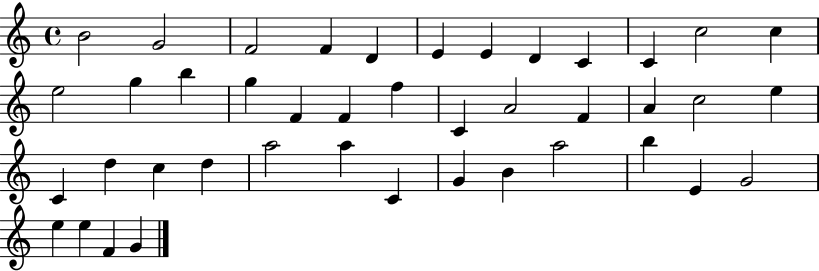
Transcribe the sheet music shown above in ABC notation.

X:1
T:
M:C
L:1/8
K:C
B4 G4 | F4 F2 D2 | E2 E2 D2 C2 | C2 c4 c2 |
e4 g2 b2 | g2 F2 F2 f2 | C2 A4 F2 | A2 c4 e2 |
C2 d2 c2 d2 | a4 a2 C2 | G2 B2 a4 | b2 E2 G4 |
e2 e2 F2 G2 |]